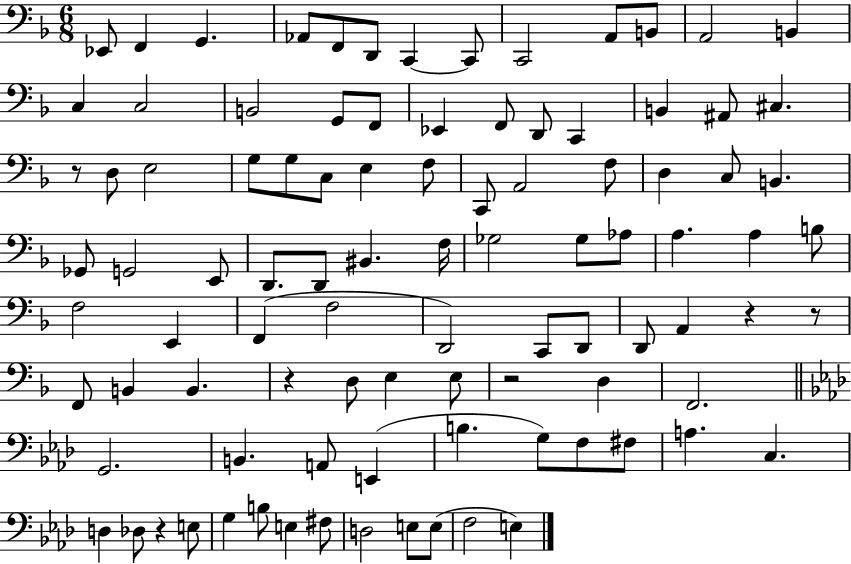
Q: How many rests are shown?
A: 6